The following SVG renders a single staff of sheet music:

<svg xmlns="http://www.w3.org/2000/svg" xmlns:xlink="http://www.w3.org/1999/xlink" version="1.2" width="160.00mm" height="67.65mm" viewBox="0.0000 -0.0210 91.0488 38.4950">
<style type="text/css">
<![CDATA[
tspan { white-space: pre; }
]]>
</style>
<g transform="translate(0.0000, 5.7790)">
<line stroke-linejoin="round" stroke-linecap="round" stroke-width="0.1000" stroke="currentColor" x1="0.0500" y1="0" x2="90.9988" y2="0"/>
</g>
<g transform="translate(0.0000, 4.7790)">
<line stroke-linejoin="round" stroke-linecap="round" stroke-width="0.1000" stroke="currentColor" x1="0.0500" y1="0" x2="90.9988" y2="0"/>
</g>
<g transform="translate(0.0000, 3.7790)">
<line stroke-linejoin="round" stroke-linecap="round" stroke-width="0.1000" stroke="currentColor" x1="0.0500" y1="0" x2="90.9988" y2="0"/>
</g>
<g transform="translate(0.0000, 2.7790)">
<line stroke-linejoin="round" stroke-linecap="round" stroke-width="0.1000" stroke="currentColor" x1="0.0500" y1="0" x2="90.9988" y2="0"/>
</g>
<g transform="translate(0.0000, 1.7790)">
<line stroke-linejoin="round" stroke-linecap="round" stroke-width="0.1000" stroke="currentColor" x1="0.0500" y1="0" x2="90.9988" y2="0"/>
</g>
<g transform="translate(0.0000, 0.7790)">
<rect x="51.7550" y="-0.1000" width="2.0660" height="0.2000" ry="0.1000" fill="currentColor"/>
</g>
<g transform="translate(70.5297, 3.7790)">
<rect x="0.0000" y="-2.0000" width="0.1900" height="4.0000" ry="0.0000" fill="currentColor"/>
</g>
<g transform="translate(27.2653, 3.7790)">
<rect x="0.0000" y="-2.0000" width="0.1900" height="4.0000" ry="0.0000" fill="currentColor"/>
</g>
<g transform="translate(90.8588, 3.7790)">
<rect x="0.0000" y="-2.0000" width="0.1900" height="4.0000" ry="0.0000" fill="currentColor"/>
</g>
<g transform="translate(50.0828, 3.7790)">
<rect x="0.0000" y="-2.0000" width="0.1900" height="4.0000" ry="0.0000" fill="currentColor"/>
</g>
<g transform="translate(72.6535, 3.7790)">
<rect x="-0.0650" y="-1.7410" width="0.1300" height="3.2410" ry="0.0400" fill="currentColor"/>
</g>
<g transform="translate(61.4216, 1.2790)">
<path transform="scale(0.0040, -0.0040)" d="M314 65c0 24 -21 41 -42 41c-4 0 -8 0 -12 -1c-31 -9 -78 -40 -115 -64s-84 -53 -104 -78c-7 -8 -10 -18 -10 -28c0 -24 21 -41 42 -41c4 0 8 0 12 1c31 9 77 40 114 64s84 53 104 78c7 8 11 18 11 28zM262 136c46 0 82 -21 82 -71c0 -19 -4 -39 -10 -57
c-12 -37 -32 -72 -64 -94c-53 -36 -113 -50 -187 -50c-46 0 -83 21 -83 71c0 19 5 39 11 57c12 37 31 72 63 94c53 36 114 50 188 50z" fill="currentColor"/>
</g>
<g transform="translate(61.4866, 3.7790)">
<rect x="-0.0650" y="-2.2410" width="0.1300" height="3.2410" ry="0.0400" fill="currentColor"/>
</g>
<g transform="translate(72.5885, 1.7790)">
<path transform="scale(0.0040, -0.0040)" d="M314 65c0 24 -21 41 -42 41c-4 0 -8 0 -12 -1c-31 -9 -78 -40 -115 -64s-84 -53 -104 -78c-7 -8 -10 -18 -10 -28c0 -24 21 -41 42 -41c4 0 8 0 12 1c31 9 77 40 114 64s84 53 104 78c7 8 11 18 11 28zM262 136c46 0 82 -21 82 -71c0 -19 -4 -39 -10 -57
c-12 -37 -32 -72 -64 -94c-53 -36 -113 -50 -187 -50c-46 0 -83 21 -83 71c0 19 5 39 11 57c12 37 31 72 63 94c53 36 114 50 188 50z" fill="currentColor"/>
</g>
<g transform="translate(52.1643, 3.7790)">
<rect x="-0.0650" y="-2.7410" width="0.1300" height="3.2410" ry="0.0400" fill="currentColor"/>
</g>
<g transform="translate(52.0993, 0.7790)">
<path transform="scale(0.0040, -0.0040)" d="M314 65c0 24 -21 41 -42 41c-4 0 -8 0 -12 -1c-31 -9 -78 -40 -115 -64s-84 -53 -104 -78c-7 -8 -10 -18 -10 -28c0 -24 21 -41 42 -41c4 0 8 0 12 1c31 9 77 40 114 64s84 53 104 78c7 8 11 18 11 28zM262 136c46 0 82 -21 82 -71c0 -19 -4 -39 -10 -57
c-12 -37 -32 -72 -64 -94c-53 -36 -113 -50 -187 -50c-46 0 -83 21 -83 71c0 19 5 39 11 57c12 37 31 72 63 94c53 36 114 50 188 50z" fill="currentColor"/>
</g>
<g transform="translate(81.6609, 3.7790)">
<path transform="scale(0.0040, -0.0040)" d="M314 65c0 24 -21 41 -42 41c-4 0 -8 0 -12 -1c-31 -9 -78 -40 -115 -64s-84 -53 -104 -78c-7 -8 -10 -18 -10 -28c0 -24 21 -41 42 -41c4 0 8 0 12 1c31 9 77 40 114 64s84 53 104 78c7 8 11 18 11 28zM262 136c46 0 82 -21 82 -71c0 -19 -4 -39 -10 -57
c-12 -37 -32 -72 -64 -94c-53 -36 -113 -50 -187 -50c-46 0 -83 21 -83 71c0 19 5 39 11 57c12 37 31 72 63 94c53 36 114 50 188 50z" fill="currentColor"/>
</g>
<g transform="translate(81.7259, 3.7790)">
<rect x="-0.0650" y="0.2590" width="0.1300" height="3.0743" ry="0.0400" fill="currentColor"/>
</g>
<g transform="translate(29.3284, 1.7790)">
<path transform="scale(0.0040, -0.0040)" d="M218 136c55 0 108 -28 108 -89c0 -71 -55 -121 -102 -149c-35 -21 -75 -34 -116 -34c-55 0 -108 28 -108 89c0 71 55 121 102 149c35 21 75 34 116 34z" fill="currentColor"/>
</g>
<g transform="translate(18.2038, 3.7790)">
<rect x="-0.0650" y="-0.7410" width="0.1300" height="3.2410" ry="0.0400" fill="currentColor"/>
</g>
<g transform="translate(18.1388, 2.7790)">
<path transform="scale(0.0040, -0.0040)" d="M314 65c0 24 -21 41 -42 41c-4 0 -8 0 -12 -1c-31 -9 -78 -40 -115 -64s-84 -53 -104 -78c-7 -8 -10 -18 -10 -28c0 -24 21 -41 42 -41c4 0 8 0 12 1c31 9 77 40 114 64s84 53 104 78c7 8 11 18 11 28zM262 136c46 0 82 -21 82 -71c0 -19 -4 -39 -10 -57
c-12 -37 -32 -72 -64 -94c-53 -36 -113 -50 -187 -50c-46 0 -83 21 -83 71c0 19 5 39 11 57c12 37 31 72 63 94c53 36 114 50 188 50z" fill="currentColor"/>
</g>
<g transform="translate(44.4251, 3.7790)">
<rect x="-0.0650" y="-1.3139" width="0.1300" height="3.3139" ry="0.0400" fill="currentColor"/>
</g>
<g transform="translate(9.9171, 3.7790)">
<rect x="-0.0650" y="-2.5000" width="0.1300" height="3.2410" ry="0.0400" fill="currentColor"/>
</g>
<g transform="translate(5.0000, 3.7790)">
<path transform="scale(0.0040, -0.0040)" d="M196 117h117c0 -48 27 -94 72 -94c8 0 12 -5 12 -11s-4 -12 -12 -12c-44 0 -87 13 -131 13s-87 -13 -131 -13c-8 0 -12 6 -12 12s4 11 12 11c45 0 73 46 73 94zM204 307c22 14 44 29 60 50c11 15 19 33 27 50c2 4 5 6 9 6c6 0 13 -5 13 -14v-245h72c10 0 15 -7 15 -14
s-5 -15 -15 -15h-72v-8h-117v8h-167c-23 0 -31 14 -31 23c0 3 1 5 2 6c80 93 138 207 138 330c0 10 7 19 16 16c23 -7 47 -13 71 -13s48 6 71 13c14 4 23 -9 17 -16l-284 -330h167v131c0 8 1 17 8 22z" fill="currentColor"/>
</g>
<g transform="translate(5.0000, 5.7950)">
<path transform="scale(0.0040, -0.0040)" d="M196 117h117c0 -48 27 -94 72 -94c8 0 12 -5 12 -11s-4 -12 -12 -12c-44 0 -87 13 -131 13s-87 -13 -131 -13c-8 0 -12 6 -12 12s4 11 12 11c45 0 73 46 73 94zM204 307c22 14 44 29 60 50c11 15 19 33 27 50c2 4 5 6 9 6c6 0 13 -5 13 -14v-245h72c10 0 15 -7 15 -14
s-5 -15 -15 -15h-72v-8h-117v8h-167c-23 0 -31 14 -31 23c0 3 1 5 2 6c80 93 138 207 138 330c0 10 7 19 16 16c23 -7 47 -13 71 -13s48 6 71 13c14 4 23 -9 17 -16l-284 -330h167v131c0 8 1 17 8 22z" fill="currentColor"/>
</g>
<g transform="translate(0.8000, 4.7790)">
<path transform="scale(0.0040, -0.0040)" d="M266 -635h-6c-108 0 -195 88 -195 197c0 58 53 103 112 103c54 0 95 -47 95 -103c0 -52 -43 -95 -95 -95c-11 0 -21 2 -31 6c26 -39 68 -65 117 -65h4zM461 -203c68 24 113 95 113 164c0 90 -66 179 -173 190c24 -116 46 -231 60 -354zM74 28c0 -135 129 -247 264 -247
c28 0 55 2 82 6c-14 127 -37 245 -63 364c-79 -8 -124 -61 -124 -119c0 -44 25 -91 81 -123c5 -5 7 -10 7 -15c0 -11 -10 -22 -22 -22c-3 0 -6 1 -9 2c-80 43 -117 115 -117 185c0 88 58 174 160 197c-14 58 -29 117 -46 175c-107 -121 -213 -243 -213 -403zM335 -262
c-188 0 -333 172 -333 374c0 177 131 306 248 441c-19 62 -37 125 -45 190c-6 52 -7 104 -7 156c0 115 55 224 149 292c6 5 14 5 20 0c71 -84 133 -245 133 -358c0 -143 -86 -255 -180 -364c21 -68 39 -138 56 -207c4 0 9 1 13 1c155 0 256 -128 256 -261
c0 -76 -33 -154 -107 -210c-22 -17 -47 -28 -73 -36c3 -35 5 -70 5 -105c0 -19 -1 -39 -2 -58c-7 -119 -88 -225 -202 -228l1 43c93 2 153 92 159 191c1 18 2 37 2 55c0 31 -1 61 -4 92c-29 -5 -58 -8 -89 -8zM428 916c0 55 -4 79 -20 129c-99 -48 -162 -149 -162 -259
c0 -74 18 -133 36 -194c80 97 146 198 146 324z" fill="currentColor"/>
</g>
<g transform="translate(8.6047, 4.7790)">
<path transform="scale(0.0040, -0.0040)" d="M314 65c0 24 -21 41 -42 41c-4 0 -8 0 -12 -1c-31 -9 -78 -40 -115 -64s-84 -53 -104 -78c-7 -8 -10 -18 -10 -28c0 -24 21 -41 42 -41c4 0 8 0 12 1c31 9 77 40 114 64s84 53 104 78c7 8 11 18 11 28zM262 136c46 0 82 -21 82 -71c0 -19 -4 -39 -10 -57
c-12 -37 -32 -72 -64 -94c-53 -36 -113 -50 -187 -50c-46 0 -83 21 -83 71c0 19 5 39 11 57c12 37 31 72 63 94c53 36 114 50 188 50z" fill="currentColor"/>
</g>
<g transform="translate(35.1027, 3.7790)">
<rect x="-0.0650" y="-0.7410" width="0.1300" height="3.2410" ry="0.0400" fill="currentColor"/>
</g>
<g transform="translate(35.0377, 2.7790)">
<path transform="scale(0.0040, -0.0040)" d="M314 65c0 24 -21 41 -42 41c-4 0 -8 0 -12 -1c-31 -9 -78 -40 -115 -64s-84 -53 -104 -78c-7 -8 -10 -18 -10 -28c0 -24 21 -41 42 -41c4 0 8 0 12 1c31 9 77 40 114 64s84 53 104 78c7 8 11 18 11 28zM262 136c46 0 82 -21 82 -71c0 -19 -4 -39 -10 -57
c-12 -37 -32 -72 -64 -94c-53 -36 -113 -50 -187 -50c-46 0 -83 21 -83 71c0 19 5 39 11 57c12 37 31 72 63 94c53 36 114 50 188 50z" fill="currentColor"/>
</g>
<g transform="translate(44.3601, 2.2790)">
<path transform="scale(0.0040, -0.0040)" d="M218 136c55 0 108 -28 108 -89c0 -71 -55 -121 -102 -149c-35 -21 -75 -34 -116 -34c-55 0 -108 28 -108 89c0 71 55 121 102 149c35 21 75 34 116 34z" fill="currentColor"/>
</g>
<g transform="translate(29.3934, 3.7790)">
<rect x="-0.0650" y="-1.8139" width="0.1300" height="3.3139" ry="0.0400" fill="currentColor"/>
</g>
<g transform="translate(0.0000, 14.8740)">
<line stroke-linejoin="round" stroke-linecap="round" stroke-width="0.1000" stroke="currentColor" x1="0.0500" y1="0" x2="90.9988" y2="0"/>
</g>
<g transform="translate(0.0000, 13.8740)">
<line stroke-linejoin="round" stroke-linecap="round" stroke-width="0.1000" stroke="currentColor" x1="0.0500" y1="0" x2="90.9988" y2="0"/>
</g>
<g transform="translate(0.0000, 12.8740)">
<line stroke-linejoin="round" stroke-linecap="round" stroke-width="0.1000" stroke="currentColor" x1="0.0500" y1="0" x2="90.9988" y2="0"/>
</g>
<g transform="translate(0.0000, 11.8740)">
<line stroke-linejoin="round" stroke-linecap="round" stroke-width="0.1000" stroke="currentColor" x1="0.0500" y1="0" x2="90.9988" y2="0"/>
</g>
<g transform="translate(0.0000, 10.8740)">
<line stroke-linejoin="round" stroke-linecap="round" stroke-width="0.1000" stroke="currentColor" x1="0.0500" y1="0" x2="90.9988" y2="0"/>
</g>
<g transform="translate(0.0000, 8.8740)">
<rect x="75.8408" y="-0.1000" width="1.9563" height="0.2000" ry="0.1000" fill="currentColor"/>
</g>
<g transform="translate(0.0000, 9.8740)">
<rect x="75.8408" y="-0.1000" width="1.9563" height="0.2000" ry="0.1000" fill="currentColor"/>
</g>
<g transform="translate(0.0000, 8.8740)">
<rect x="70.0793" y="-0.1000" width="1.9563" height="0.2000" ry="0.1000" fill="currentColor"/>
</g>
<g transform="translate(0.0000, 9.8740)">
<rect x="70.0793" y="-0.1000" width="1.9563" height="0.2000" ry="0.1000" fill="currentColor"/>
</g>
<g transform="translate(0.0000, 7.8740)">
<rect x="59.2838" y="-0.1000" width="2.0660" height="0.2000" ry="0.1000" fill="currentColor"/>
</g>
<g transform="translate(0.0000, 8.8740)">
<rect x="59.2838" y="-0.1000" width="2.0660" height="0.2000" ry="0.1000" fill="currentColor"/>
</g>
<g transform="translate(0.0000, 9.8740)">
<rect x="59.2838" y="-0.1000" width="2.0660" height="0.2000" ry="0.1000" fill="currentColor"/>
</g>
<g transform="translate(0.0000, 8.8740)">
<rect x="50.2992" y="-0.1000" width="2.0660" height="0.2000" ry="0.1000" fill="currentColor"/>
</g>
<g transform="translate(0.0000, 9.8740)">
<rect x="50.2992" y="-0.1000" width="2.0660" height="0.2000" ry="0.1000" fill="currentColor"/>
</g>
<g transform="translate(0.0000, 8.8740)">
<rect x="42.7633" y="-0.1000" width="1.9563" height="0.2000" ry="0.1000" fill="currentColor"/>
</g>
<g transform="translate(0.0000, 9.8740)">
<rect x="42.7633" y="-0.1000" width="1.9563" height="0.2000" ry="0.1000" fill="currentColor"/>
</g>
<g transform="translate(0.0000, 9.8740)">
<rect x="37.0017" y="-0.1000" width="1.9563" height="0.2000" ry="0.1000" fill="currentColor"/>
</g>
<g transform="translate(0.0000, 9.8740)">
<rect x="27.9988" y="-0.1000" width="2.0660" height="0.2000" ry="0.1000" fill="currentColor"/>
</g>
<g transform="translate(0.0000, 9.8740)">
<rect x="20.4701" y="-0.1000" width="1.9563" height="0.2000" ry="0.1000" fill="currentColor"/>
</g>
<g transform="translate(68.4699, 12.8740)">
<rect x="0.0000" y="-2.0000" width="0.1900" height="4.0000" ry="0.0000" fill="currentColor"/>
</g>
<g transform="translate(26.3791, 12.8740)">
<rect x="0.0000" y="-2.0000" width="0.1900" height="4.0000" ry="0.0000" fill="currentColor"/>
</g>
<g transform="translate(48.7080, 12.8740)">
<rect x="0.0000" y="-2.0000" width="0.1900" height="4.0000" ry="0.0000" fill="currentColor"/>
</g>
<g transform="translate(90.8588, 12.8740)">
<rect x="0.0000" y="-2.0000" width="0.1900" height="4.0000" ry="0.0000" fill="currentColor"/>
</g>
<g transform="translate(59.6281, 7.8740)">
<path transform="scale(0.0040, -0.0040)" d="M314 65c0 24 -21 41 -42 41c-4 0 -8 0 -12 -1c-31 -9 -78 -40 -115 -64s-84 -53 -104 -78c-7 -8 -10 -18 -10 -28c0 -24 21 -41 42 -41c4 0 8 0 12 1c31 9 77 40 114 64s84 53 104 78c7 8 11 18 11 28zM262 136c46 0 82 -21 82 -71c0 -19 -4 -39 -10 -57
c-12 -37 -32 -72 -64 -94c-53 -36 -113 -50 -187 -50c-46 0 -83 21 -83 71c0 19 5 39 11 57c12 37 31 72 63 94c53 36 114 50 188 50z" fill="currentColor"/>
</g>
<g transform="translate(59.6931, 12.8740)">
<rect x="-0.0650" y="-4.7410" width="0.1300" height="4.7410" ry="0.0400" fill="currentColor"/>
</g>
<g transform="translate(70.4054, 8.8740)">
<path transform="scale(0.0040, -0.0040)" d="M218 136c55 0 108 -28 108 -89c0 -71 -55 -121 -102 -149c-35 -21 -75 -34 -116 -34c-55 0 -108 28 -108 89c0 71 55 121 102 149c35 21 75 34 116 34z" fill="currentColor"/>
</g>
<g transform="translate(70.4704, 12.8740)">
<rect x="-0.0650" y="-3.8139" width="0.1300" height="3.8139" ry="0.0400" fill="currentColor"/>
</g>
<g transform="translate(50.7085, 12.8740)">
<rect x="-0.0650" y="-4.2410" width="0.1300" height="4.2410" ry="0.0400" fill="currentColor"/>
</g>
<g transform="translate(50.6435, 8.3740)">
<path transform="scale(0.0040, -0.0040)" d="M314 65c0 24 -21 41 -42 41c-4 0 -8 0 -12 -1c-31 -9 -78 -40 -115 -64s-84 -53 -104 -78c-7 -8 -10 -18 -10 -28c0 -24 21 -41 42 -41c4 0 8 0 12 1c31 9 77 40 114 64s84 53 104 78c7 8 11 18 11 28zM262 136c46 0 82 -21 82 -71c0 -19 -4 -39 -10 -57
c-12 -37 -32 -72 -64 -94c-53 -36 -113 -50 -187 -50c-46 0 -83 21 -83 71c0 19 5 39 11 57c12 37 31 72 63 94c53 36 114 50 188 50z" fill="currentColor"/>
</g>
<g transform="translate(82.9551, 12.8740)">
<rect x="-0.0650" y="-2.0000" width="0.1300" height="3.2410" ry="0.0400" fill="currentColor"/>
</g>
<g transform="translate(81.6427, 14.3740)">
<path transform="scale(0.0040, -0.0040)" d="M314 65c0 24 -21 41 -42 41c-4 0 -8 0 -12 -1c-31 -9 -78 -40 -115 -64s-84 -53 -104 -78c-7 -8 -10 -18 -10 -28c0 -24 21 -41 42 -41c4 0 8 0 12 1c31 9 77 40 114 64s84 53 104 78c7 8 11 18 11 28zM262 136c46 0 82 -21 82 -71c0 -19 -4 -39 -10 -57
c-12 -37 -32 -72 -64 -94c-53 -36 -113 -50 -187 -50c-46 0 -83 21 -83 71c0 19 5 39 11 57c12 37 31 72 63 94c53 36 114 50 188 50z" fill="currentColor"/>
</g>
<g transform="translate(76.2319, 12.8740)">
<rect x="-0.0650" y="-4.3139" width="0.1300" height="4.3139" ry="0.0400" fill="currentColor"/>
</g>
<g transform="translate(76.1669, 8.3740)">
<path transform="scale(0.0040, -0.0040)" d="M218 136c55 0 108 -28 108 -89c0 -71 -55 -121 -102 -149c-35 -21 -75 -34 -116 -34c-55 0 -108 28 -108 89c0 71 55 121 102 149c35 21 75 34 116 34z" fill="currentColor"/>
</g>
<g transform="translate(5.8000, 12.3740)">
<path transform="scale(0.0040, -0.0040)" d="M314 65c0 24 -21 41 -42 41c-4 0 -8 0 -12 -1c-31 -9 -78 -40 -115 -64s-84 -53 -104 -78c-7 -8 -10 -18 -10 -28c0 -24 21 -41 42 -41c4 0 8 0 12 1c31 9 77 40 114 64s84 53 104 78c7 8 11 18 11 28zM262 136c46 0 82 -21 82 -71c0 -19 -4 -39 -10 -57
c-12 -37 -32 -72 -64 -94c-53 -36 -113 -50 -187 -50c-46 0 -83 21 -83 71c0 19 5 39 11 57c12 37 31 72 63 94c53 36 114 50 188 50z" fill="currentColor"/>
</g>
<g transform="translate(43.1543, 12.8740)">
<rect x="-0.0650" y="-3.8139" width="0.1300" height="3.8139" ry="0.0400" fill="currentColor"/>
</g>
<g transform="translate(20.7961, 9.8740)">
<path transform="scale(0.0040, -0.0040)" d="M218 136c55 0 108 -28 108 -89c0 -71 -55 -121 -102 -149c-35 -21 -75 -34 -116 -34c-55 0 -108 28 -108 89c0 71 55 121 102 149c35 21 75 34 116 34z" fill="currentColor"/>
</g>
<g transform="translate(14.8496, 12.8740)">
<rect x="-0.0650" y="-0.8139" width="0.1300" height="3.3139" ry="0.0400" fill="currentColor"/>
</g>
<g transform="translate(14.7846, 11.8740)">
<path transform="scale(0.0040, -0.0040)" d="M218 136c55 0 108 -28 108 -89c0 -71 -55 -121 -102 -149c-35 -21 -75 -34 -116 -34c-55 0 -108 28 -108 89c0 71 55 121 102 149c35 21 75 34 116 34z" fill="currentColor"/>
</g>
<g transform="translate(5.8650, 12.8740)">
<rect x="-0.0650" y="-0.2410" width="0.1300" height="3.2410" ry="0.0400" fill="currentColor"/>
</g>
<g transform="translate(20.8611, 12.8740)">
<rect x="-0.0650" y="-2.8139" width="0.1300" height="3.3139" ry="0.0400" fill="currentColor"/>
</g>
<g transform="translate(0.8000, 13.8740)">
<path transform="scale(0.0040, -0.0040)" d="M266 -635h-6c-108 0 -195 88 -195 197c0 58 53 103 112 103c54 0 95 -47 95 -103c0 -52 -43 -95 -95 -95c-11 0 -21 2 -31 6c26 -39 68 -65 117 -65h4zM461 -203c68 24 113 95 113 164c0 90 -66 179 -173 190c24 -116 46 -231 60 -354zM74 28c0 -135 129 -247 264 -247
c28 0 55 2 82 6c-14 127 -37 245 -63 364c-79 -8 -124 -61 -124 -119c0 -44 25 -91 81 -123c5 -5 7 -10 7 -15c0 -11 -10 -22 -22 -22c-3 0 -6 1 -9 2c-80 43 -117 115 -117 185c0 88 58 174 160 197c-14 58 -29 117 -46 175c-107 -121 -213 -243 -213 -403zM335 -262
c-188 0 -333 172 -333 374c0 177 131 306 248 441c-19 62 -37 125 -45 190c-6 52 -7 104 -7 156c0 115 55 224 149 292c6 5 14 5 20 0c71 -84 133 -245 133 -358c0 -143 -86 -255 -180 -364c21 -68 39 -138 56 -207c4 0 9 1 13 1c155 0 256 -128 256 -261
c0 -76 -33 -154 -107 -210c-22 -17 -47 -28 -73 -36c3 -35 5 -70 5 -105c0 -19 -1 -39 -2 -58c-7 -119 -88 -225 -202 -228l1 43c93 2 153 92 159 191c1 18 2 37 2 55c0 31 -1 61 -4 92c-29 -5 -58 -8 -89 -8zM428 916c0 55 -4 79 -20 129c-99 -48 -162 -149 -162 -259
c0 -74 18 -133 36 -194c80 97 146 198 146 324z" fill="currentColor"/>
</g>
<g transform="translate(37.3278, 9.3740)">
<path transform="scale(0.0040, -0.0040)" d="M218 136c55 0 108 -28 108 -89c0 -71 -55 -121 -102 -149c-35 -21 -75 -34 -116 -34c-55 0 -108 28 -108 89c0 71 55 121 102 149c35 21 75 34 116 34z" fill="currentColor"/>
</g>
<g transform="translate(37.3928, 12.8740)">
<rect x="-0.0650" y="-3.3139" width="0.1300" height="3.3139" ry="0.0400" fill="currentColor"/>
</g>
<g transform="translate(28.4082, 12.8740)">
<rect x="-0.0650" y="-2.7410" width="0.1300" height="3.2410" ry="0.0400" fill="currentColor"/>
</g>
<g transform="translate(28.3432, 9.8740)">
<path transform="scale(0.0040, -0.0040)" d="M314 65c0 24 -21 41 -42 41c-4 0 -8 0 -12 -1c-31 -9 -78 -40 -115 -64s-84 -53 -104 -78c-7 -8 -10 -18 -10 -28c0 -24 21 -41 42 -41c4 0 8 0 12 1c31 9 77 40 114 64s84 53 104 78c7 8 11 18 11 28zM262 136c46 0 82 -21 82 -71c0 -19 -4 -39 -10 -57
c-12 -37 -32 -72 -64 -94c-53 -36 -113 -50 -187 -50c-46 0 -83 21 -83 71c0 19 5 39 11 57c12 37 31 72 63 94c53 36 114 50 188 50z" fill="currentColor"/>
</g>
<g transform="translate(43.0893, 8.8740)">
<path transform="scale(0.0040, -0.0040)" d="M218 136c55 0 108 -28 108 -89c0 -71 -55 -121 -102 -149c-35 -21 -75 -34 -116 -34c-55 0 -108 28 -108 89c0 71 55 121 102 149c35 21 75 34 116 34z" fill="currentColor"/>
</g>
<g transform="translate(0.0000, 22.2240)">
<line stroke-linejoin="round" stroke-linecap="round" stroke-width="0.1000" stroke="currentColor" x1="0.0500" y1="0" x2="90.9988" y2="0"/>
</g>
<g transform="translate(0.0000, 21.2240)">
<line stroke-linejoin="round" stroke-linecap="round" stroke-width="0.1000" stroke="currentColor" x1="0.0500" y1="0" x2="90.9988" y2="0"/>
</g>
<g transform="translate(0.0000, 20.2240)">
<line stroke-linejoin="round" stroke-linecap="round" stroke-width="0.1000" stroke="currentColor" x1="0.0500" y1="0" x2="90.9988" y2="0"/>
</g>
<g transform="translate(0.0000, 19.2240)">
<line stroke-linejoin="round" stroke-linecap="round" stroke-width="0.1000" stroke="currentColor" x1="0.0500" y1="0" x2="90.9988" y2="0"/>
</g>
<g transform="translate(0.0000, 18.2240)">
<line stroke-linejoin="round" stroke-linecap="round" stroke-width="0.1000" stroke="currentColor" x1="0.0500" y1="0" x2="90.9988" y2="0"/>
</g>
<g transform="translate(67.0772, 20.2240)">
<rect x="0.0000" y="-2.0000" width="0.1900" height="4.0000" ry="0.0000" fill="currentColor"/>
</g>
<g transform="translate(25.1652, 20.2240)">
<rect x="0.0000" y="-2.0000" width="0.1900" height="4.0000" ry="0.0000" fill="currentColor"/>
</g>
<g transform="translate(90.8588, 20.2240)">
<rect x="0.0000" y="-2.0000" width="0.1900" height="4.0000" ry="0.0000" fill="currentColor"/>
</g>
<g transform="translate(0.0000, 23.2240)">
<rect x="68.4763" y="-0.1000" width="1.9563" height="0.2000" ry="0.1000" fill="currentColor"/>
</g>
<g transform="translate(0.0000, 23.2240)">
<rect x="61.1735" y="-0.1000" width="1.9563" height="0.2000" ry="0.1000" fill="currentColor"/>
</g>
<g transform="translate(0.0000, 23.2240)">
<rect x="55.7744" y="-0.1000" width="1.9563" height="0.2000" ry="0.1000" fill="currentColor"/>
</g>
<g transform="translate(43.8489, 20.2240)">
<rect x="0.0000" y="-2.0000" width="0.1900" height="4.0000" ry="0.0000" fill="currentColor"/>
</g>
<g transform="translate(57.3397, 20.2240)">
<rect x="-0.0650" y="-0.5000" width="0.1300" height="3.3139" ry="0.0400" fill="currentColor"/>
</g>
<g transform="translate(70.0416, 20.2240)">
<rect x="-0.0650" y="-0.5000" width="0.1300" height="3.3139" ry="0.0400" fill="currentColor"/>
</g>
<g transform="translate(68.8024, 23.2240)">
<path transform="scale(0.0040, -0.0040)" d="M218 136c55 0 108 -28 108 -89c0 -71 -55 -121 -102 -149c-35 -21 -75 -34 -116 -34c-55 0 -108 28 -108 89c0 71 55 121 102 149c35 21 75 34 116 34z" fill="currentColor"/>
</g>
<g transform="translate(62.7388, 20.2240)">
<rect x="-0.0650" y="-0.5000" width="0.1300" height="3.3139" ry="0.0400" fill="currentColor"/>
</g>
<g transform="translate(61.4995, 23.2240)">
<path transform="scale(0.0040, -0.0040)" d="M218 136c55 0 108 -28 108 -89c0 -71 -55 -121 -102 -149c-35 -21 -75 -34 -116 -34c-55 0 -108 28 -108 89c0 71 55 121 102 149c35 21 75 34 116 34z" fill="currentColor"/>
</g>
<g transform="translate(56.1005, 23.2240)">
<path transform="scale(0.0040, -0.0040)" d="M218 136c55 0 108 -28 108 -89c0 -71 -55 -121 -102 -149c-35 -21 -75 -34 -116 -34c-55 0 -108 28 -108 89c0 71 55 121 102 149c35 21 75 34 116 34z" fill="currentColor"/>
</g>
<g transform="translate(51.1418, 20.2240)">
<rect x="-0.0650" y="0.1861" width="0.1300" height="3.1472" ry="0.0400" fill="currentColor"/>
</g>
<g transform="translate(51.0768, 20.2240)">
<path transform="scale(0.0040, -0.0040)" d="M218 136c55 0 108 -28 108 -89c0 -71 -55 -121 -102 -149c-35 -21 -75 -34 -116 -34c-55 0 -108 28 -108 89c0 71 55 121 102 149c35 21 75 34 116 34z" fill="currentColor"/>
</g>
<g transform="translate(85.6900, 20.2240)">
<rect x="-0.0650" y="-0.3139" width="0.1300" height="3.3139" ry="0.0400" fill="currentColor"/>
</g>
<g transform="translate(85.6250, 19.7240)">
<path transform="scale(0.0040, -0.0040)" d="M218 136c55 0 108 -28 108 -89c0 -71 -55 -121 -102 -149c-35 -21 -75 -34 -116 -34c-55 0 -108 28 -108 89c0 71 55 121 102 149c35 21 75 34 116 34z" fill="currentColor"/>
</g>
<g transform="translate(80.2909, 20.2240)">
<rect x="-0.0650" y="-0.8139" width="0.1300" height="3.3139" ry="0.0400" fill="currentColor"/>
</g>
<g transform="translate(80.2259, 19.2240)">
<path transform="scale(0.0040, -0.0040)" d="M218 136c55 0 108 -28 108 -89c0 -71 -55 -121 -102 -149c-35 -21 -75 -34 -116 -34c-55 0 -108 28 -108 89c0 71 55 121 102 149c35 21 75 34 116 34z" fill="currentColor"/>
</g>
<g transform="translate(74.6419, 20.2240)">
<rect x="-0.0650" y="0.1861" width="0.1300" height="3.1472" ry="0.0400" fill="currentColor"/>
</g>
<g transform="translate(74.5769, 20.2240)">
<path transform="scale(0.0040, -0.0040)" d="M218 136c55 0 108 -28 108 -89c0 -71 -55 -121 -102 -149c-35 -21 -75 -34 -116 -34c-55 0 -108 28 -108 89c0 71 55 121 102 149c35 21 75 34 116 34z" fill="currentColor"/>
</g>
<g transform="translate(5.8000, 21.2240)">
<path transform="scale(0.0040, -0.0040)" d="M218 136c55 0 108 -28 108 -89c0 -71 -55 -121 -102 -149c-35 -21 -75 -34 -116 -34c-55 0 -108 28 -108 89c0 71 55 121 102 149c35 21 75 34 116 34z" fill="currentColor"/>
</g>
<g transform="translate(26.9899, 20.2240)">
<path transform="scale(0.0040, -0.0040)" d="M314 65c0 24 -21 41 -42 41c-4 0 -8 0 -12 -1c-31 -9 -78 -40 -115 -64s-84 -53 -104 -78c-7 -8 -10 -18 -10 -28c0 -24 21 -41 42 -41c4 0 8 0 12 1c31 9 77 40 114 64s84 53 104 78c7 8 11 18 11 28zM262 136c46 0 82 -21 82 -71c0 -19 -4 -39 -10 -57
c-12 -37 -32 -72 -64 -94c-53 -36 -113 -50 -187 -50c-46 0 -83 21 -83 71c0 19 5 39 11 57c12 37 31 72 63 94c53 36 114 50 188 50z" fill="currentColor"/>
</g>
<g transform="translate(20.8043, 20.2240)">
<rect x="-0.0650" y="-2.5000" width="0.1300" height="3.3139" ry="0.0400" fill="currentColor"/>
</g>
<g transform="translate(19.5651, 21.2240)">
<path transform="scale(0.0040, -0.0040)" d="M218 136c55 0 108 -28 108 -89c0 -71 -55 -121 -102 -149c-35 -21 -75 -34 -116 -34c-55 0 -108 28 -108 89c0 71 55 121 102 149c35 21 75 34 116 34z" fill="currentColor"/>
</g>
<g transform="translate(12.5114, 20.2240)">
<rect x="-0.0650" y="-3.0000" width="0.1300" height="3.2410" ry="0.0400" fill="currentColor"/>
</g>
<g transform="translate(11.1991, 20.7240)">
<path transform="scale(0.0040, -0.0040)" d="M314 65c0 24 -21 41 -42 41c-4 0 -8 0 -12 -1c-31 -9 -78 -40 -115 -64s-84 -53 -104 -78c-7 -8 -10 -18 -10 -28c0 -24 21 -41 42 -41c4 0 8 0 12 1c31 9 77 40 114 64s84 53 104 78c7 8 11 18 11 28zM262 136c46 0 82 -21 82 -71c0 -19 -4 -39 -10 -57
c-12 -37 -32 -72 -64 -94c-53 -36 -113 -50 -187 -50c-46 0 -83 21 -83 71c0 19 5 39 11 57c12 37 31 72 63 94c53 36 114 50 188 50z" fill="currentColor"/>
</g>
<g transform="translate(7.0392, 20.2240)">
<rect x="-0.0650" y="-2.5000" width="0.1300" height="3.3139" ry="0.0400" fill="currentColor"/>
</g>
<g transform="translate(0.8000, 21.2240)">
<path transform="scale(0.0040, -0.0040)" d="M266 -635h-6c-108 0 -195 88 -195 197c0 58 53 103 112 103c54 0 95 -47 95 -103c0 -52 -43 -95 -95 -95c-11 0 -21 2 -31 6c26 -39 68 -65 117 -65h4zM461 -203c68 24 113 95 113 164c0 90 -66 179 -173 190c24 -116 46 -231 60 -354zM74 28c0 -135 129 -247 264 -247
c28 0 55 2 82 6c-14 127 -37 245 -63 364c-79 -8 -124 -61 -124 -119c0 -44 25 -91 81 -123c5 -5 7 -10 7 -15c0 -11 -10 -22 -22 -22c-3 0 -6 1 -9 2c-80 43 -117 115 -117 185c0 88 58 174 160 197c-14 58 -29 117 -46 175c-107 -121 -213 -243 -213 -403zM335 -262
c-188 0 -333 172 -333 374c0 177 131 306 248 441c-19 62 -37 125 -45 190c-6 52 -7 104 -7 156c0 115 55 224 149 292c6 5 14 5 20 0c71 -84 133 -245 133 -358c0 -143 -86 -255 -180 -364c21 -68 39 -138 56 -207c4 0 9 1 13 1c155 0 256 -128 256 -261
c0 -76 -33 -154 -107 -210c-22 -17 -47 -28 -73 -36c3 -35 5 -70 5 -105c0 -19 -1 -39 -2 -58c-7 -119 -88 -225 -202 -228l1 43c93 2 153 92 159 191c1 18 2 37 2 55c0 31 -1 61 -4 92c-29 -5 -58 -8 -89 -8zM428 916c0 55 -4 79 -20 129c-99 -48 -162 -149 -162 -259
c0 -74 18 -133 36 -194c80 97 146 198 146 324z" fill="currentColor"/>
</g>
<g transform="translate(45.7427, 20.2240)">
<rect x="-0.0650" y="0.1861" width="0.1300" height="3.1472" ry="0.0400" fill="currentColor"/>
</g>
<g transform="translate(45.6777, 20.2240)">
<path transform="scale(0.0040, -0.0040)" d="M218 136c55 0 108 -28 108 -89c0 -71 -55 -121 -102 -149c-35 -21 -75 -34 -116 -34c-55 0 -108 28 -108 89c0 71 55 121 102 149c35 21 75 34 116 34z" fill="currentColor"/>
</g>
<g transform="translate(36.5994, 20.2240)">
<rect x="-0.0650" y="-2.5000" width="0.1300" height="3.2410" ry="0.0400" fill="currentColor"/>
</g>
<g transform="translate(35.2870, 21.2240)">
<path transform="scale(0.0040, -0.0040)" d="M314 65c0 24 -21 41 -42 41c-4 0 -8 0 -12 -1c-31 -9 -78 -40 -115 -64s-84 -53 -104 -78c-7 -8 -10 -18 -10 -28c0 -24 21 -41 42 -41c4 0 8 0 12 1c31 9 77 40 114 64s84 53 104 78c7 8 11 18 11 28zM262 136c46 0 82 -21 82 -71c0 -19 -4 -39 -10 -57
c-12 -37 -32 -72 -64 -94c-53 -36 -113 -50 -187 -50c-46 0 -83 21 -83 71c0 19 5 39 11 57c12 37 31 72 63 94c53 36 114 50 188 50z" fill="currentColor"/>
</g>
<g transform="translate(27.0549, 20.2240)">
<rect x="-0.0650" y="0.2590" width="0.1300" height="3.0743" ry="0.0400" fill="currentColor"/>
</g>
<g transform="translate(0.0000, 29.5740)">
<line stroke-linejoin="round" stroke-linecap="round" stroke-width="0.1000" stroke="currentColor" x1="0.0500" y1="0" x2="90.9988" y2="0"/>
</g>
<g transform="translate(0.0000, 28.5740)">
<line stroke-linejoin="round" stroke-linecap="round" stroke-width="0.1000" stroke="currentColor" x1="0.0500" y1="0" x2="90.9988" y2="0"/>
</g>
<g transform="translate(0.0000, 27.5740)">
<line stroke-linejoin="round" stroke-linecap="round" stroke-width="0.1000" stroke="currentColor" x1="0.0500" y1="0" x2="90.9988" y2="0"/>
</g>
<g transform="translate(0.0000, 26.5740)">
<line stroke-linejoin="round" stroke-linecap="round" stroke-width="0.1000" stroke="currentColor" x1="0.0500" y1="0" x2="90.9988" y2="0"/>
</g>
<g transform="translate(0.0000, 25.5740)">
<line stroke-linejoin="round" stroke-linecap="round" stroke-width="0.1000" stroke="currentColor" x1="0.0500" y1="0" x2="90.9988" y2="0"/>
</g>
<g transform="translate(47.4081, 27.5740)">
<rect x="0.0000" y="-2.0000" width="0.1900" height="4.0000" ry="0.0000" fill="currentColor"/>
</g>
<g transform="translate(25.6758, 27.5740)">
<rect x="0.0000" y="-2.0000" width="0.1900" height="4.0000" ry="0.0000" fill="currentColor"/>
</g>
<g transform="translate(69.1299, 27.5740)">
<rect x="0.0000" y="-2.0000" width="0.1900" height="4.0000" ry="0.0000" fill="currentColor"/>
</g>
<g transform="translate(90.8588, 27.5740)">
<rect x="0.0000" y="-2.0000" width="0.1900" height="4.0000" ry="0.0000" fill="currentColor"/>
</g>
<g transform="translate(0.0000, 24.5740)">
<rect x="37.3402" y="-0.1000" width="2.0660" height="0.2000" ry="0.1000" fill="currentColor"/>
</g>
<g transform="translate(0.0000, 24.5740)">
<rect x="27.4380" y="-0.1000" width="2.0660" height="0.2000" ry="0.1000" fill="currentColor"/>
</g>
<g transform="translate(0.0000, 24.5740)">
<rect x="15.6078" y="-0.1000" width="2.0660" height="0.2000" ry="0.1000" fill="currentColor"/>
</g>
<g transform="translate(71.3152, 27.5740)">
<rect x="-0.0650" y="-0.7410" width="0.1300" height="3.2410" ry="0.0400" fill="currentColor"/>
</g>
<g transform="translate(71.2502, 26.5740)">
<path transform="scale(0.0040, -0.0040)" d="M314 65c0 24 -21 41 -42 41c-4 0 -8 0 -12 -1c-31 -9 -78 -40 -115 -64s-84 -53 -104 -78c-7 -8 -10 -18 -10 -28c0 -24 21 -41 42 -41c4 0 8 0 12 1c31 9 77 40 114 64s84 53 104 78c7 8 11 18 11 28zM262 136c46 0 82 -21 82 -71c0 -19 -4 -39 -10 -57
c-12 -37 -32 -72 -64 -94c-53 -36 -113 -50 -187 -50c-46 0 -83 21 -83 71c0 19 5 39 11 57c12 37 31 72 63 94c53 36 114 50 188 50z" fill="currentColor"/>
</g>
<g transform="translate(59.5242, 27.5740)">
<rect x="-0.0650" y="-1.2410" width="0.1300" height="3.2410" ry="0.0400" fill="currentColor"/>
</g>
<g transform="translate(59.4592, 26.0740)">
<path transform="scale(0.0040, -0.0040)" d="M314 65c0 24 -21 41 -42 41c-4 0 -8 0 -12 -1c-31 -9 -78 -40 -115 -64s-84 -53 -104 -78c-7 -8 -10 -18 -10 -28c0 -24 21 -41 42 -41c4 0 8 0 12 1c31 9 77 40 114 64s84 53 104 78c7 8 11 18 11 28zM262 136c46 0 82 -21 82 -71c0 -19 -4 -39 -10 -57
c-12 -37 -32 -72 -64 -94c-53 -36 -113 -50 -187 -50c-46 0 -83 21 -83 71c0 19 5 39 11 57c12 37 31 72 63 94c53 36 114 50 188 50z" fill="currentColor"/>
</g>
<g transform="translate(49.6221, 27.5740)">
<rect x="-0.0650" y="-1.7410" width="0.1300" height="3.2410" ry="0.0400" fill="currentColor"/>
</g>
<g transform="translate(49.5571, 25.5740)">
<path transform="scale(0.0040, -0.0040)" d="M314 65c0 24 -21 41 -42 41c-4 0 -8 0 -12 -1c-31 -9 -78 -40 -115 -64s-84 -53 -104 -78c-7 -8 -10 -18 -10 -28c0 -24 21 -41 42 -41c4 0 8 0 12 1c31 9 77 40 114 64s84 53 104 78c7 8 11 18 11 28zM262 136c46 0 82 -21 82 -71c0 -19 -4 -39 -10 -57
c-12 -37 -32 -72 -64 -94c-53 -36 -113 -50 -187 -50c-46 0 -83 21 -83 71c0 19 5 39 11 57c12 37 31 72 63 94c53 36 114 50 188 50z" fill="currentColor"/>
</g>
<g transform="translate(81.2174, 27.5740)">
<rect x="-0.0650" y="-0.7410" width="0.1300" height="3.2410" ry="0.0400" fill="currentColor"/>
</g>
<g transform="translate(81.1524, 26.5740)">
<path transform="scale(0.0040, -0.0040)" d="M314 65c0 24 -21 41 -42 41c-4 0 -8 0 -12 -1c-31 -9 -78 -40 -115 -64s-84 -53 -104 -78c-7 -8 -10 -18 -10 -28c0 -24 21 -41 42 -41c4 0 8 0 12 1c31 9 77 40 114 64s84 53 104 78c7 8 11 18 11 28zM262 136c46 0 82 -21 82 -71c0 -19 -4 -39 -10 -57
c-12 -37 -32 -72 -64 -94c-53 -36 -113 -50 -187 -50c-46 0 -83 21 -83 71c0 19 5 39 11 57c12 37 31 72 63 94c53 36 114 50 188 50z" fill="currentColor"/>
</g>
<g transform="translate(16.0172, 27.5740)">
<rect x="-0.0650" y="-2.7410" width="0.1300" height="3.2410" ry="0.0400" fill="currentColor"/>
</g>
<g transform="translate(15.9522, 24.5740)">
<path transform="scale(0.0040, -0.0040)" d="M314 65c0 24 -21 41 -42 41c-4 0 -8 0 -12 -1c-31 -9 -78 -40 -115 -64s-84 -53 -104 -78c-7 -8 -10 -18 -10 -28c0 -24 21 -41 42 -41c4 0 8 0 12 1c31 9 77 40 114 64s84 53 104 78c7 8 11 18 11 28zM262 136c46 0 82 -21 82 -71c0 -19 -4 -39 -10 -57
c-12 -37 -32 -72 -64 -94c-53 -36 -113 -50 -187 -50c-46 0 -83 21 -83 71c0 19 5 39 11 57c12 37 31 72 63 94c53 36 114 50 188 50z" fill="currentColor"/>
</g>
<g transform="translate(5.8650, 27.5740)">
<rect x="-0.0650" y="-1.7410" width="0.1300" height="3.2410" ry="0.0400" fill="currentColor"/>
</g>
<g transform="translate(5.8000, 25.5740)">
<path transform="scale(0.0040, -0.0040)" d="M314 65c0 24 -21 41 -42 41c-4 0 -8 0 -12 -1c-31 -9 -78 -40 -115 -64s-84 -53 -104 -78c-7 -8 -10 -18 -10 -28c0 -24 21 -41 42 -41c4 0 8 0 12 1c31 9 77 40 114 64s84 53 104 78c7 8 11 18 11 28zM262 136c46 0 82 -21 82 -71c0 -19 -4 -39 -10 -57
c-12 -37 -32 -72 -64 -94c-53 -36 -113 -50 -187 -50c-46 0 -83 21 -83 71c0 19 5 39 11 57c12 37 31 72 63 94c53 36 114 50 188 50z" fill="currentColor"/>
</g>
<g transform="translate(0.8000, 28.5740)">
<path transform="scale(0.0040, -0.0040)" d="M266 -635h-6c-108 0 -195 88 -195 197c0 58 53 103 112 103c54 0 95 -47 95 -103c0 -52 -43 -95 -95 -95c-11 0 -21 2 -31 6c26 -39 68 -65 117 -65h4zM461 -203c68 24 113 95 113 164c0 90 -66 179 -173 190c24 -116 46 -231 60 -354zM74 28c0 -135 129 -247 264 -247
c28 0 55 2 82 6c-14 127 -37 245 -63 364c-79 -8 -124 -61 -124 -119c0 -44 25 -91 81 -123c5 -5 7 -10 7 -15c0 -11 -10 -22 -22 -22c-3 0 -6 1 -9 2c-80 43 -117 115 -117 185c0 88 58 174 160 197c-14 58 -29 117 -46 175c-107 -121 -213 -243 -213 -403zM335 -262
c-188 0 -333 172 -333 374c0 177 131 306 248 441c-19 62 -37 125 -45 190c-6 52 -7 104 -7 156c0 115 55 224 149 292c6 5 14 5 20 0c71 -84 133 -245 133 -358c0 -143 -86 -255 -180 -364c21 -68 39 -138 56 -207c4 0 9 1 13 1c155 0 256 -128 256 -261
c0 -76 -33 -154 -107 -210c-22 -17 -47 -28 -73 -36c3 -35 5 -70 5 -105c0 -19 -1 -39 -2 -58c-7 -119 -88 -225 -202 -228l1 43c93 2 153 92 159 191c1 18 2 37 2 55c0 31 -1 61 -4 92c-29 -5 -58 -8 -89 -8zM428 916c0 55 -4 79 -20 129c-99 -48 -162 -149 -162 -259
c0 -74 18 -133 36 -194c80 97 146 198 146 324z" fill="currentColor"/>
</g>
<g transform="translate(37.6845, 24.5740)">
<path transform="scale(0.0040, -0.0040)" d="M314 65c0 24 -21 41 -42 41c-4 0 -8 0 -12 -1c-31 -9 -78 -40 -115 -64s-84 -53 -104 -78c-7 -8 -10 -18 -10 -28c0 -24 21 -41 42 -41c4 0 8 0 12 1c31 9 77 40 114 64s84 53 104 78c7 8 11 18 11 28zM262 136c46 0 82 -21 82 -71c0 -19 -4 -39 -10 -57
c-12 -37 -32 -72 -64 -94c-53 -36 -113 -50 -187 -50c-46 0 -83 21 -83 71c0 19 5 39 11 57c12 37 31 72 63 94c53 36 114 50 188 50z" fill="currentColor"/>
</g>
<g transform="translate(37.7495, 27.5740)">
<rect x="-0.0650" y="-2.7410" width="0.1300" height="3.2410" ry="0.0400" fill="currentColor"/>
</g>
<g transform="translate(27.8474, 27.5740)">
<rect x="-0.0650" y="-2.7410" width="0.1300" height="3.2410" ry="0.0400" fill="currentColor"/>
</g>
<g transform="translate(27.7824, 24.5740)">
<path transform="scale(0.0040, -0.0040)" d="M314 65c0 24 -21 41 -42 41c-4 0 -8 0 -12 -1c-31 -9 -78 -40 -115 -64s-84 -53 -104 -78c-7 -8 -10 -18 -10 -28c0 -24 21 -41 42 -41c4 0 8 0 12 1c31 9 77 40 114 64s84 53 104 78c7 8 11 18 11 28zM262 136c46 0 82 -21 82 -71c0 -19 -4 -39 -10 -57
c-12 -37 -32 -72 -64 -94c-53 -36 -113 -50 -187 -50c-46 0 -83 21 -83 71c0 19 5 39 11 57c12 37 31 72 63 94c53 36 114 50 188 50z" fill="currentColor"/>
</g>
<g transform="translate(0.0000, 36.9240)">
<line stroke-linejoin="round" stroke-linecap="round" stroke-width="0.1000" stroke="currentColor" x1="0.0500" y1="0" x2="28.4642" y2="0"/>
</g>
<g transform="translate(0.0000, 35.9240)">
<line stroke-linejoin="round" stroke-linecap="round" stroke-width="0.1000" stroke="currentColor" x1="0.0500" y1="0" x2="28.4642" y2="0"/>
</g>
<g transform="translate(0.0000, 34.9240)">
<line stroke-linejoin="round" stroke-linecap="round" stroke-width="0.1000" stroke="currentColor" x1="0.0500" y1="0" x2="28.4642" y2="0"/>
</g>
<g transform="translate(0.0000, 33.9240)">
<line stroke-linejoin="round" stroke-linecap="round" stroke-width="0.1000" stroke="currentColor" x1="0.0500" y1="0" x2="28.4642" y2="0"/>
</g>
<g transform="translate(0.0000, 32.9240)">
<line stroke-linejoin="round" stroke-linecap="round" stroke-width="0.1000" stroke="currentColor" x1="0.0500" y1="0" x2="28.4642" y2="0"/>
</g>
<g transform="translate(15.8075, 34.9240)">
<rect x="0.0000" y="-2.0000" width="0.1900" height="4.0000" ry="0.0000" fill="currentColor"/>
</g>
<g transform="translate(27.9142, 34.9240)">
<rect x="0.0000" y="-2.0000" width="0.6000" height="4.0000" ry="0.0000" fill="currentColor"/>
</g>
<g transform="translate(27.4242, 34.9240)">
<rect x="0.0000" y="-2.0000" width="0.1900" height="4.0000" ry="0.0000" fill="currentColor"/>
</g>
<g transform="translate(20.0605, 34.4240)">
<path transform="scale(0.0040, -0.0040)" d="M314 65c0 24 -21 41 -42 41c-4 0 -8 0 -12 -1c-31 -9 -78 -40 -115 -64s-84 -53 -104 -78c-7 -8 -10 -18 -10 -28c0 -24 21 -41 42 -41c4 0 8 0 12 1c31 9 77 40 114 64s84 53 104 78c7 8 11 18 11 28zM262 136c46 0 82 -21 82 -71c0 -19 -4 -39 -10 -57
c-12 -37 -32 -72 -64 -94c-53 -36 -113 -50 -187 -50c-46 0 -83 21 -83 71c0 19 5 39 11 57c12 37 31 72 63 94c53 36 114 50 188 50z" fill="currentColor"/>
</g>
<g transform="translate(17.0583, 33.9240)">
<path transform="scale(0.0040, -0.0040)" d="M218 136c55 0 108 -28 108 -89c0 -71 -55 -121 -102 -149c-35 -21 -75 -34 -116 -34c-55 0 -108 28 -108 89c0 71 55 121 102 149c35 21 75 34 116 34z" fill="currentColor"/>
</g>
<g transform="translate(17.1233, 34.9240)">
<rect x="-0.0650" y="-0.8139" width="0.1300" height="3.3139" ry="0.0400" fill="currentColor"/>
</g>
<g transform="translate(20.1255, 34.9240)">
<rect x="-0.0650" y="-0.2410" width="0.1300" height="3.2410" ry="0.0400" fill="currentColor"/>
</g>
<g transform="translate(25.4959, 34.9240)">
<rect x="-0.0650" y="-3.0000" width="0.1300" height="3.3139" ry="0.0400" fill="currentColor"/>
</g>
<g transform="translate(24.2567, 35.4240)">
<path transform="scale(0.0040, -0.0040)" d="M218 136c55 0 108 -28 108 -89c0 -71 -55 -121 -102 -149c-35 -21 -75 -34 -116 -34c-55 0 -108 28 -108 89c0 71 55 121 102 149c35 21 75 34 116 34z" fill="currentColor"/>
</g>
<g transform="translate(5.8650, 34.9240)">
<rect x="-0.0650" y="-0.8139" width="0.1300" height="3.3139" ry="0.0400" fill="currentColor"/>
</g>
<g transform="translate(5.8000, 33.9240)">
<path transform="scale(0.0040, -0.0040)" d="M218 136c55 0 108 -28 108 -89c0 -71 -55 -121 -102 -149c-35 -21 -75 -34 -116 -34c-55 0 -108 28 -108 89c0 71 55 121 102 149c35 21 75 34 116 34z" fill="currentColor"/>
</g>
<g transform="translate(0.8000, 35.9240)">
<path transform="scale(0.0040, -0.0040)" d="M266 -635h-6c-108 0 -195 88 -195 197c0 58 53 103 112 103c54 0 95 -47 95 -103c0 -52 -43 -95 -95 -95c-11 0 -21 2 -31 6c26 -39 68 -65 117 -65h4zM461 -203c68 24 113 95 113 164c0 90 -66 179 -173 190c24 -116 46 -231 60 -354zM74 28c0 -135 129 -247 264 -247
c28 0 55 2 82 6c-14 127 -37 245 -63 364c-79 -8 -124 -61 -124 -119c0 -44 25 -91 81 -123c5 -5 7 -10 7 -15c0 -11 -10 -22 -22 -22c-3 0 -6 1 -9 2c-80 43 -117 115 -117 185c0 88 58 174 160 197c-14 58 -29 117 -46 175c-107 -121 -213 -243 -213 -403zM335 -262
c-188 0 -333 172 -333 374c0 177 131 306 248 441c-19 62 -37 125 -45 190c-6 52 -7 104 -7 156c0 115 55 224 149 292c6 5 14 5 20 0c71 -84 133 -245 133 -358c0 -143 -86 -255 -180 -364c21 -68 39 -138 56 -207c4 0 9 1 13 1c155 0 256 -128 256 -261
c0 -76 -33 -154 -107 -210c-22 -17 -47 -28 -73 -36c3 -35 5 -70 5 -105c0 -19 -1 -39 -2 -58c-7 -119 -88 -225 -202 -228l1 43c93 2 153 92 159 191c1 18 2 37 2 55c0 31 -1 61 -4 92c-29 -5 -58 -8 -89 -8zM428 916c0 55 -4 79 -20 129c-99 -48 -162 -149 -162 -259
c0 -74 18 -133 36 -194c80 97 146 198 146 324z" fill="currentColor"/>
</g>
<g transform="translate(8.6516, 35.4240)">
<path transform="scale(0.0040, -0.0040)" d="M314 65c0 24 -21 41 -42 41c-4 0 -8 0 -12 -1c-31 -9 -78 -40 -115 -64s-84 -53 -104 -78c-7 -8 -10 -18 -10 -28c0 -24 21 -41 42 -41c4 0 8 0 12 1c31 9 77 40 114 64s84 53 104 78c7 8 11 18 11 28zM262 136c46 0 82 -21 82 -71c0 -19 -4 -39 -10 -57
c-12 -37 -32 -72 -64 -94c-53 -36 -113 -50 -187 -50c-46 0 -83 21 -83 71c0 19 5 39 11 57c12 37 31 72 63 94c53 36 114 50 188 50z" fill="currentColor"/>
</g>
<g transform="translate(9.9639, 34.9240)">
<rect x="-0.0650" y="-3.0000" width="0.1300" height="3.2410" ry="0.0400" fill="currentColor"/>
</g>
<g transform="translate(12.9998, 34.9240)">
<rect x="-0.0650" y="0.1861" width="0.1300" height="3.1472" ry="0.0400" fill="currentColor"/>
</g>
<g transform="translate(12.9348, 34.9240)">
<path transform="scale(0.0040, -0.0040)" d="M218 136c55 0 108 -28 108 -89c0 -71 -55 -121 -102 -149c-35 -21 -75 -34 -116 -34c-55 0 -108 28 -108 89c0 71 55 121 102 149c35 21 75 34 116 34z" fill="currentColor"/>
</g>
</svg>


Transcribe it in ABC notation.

X:1
T:
M:4/4
L:1/8
K:C
G4 d4 | f2 d4 e2 | a4 g4 | f4 B4 |
c4 d2 a2 | a4 b2 c'2 | d'4 e'4 | c'2 d'2 F4 |
G2 A4 G2 | B4 G4 | B2 B2 C2 C2 | C2 B2 d2 c2 |
f4 a4 | a4 a4 | f4 e4 | d4 d4 |
d2 A4 B2 | d2 c4 A2 |]